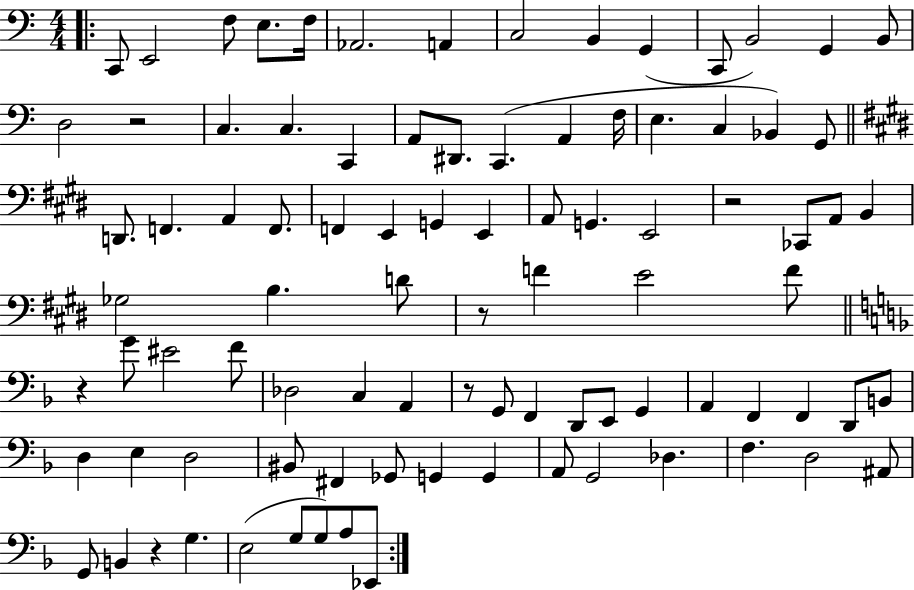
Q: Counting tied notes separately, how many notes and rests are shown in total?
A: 91